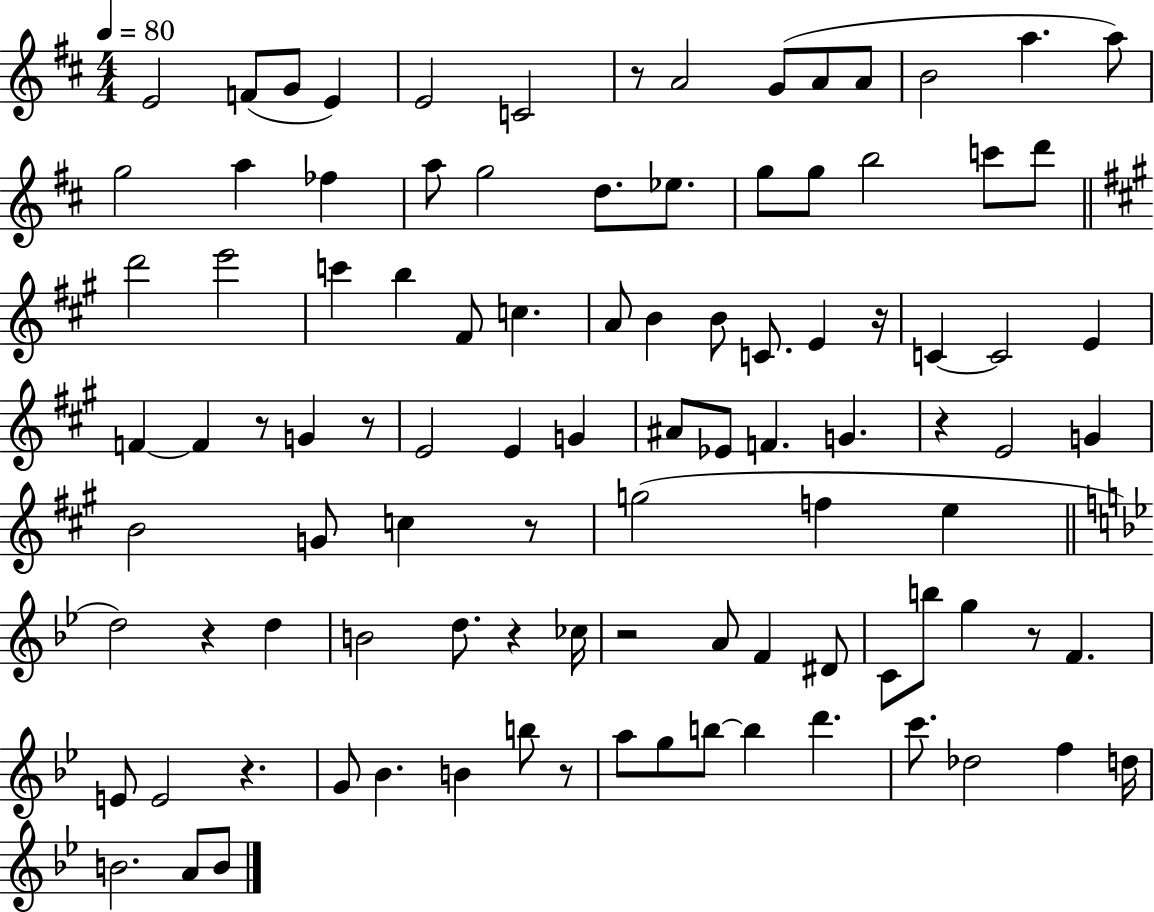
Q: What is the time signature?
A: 4/4